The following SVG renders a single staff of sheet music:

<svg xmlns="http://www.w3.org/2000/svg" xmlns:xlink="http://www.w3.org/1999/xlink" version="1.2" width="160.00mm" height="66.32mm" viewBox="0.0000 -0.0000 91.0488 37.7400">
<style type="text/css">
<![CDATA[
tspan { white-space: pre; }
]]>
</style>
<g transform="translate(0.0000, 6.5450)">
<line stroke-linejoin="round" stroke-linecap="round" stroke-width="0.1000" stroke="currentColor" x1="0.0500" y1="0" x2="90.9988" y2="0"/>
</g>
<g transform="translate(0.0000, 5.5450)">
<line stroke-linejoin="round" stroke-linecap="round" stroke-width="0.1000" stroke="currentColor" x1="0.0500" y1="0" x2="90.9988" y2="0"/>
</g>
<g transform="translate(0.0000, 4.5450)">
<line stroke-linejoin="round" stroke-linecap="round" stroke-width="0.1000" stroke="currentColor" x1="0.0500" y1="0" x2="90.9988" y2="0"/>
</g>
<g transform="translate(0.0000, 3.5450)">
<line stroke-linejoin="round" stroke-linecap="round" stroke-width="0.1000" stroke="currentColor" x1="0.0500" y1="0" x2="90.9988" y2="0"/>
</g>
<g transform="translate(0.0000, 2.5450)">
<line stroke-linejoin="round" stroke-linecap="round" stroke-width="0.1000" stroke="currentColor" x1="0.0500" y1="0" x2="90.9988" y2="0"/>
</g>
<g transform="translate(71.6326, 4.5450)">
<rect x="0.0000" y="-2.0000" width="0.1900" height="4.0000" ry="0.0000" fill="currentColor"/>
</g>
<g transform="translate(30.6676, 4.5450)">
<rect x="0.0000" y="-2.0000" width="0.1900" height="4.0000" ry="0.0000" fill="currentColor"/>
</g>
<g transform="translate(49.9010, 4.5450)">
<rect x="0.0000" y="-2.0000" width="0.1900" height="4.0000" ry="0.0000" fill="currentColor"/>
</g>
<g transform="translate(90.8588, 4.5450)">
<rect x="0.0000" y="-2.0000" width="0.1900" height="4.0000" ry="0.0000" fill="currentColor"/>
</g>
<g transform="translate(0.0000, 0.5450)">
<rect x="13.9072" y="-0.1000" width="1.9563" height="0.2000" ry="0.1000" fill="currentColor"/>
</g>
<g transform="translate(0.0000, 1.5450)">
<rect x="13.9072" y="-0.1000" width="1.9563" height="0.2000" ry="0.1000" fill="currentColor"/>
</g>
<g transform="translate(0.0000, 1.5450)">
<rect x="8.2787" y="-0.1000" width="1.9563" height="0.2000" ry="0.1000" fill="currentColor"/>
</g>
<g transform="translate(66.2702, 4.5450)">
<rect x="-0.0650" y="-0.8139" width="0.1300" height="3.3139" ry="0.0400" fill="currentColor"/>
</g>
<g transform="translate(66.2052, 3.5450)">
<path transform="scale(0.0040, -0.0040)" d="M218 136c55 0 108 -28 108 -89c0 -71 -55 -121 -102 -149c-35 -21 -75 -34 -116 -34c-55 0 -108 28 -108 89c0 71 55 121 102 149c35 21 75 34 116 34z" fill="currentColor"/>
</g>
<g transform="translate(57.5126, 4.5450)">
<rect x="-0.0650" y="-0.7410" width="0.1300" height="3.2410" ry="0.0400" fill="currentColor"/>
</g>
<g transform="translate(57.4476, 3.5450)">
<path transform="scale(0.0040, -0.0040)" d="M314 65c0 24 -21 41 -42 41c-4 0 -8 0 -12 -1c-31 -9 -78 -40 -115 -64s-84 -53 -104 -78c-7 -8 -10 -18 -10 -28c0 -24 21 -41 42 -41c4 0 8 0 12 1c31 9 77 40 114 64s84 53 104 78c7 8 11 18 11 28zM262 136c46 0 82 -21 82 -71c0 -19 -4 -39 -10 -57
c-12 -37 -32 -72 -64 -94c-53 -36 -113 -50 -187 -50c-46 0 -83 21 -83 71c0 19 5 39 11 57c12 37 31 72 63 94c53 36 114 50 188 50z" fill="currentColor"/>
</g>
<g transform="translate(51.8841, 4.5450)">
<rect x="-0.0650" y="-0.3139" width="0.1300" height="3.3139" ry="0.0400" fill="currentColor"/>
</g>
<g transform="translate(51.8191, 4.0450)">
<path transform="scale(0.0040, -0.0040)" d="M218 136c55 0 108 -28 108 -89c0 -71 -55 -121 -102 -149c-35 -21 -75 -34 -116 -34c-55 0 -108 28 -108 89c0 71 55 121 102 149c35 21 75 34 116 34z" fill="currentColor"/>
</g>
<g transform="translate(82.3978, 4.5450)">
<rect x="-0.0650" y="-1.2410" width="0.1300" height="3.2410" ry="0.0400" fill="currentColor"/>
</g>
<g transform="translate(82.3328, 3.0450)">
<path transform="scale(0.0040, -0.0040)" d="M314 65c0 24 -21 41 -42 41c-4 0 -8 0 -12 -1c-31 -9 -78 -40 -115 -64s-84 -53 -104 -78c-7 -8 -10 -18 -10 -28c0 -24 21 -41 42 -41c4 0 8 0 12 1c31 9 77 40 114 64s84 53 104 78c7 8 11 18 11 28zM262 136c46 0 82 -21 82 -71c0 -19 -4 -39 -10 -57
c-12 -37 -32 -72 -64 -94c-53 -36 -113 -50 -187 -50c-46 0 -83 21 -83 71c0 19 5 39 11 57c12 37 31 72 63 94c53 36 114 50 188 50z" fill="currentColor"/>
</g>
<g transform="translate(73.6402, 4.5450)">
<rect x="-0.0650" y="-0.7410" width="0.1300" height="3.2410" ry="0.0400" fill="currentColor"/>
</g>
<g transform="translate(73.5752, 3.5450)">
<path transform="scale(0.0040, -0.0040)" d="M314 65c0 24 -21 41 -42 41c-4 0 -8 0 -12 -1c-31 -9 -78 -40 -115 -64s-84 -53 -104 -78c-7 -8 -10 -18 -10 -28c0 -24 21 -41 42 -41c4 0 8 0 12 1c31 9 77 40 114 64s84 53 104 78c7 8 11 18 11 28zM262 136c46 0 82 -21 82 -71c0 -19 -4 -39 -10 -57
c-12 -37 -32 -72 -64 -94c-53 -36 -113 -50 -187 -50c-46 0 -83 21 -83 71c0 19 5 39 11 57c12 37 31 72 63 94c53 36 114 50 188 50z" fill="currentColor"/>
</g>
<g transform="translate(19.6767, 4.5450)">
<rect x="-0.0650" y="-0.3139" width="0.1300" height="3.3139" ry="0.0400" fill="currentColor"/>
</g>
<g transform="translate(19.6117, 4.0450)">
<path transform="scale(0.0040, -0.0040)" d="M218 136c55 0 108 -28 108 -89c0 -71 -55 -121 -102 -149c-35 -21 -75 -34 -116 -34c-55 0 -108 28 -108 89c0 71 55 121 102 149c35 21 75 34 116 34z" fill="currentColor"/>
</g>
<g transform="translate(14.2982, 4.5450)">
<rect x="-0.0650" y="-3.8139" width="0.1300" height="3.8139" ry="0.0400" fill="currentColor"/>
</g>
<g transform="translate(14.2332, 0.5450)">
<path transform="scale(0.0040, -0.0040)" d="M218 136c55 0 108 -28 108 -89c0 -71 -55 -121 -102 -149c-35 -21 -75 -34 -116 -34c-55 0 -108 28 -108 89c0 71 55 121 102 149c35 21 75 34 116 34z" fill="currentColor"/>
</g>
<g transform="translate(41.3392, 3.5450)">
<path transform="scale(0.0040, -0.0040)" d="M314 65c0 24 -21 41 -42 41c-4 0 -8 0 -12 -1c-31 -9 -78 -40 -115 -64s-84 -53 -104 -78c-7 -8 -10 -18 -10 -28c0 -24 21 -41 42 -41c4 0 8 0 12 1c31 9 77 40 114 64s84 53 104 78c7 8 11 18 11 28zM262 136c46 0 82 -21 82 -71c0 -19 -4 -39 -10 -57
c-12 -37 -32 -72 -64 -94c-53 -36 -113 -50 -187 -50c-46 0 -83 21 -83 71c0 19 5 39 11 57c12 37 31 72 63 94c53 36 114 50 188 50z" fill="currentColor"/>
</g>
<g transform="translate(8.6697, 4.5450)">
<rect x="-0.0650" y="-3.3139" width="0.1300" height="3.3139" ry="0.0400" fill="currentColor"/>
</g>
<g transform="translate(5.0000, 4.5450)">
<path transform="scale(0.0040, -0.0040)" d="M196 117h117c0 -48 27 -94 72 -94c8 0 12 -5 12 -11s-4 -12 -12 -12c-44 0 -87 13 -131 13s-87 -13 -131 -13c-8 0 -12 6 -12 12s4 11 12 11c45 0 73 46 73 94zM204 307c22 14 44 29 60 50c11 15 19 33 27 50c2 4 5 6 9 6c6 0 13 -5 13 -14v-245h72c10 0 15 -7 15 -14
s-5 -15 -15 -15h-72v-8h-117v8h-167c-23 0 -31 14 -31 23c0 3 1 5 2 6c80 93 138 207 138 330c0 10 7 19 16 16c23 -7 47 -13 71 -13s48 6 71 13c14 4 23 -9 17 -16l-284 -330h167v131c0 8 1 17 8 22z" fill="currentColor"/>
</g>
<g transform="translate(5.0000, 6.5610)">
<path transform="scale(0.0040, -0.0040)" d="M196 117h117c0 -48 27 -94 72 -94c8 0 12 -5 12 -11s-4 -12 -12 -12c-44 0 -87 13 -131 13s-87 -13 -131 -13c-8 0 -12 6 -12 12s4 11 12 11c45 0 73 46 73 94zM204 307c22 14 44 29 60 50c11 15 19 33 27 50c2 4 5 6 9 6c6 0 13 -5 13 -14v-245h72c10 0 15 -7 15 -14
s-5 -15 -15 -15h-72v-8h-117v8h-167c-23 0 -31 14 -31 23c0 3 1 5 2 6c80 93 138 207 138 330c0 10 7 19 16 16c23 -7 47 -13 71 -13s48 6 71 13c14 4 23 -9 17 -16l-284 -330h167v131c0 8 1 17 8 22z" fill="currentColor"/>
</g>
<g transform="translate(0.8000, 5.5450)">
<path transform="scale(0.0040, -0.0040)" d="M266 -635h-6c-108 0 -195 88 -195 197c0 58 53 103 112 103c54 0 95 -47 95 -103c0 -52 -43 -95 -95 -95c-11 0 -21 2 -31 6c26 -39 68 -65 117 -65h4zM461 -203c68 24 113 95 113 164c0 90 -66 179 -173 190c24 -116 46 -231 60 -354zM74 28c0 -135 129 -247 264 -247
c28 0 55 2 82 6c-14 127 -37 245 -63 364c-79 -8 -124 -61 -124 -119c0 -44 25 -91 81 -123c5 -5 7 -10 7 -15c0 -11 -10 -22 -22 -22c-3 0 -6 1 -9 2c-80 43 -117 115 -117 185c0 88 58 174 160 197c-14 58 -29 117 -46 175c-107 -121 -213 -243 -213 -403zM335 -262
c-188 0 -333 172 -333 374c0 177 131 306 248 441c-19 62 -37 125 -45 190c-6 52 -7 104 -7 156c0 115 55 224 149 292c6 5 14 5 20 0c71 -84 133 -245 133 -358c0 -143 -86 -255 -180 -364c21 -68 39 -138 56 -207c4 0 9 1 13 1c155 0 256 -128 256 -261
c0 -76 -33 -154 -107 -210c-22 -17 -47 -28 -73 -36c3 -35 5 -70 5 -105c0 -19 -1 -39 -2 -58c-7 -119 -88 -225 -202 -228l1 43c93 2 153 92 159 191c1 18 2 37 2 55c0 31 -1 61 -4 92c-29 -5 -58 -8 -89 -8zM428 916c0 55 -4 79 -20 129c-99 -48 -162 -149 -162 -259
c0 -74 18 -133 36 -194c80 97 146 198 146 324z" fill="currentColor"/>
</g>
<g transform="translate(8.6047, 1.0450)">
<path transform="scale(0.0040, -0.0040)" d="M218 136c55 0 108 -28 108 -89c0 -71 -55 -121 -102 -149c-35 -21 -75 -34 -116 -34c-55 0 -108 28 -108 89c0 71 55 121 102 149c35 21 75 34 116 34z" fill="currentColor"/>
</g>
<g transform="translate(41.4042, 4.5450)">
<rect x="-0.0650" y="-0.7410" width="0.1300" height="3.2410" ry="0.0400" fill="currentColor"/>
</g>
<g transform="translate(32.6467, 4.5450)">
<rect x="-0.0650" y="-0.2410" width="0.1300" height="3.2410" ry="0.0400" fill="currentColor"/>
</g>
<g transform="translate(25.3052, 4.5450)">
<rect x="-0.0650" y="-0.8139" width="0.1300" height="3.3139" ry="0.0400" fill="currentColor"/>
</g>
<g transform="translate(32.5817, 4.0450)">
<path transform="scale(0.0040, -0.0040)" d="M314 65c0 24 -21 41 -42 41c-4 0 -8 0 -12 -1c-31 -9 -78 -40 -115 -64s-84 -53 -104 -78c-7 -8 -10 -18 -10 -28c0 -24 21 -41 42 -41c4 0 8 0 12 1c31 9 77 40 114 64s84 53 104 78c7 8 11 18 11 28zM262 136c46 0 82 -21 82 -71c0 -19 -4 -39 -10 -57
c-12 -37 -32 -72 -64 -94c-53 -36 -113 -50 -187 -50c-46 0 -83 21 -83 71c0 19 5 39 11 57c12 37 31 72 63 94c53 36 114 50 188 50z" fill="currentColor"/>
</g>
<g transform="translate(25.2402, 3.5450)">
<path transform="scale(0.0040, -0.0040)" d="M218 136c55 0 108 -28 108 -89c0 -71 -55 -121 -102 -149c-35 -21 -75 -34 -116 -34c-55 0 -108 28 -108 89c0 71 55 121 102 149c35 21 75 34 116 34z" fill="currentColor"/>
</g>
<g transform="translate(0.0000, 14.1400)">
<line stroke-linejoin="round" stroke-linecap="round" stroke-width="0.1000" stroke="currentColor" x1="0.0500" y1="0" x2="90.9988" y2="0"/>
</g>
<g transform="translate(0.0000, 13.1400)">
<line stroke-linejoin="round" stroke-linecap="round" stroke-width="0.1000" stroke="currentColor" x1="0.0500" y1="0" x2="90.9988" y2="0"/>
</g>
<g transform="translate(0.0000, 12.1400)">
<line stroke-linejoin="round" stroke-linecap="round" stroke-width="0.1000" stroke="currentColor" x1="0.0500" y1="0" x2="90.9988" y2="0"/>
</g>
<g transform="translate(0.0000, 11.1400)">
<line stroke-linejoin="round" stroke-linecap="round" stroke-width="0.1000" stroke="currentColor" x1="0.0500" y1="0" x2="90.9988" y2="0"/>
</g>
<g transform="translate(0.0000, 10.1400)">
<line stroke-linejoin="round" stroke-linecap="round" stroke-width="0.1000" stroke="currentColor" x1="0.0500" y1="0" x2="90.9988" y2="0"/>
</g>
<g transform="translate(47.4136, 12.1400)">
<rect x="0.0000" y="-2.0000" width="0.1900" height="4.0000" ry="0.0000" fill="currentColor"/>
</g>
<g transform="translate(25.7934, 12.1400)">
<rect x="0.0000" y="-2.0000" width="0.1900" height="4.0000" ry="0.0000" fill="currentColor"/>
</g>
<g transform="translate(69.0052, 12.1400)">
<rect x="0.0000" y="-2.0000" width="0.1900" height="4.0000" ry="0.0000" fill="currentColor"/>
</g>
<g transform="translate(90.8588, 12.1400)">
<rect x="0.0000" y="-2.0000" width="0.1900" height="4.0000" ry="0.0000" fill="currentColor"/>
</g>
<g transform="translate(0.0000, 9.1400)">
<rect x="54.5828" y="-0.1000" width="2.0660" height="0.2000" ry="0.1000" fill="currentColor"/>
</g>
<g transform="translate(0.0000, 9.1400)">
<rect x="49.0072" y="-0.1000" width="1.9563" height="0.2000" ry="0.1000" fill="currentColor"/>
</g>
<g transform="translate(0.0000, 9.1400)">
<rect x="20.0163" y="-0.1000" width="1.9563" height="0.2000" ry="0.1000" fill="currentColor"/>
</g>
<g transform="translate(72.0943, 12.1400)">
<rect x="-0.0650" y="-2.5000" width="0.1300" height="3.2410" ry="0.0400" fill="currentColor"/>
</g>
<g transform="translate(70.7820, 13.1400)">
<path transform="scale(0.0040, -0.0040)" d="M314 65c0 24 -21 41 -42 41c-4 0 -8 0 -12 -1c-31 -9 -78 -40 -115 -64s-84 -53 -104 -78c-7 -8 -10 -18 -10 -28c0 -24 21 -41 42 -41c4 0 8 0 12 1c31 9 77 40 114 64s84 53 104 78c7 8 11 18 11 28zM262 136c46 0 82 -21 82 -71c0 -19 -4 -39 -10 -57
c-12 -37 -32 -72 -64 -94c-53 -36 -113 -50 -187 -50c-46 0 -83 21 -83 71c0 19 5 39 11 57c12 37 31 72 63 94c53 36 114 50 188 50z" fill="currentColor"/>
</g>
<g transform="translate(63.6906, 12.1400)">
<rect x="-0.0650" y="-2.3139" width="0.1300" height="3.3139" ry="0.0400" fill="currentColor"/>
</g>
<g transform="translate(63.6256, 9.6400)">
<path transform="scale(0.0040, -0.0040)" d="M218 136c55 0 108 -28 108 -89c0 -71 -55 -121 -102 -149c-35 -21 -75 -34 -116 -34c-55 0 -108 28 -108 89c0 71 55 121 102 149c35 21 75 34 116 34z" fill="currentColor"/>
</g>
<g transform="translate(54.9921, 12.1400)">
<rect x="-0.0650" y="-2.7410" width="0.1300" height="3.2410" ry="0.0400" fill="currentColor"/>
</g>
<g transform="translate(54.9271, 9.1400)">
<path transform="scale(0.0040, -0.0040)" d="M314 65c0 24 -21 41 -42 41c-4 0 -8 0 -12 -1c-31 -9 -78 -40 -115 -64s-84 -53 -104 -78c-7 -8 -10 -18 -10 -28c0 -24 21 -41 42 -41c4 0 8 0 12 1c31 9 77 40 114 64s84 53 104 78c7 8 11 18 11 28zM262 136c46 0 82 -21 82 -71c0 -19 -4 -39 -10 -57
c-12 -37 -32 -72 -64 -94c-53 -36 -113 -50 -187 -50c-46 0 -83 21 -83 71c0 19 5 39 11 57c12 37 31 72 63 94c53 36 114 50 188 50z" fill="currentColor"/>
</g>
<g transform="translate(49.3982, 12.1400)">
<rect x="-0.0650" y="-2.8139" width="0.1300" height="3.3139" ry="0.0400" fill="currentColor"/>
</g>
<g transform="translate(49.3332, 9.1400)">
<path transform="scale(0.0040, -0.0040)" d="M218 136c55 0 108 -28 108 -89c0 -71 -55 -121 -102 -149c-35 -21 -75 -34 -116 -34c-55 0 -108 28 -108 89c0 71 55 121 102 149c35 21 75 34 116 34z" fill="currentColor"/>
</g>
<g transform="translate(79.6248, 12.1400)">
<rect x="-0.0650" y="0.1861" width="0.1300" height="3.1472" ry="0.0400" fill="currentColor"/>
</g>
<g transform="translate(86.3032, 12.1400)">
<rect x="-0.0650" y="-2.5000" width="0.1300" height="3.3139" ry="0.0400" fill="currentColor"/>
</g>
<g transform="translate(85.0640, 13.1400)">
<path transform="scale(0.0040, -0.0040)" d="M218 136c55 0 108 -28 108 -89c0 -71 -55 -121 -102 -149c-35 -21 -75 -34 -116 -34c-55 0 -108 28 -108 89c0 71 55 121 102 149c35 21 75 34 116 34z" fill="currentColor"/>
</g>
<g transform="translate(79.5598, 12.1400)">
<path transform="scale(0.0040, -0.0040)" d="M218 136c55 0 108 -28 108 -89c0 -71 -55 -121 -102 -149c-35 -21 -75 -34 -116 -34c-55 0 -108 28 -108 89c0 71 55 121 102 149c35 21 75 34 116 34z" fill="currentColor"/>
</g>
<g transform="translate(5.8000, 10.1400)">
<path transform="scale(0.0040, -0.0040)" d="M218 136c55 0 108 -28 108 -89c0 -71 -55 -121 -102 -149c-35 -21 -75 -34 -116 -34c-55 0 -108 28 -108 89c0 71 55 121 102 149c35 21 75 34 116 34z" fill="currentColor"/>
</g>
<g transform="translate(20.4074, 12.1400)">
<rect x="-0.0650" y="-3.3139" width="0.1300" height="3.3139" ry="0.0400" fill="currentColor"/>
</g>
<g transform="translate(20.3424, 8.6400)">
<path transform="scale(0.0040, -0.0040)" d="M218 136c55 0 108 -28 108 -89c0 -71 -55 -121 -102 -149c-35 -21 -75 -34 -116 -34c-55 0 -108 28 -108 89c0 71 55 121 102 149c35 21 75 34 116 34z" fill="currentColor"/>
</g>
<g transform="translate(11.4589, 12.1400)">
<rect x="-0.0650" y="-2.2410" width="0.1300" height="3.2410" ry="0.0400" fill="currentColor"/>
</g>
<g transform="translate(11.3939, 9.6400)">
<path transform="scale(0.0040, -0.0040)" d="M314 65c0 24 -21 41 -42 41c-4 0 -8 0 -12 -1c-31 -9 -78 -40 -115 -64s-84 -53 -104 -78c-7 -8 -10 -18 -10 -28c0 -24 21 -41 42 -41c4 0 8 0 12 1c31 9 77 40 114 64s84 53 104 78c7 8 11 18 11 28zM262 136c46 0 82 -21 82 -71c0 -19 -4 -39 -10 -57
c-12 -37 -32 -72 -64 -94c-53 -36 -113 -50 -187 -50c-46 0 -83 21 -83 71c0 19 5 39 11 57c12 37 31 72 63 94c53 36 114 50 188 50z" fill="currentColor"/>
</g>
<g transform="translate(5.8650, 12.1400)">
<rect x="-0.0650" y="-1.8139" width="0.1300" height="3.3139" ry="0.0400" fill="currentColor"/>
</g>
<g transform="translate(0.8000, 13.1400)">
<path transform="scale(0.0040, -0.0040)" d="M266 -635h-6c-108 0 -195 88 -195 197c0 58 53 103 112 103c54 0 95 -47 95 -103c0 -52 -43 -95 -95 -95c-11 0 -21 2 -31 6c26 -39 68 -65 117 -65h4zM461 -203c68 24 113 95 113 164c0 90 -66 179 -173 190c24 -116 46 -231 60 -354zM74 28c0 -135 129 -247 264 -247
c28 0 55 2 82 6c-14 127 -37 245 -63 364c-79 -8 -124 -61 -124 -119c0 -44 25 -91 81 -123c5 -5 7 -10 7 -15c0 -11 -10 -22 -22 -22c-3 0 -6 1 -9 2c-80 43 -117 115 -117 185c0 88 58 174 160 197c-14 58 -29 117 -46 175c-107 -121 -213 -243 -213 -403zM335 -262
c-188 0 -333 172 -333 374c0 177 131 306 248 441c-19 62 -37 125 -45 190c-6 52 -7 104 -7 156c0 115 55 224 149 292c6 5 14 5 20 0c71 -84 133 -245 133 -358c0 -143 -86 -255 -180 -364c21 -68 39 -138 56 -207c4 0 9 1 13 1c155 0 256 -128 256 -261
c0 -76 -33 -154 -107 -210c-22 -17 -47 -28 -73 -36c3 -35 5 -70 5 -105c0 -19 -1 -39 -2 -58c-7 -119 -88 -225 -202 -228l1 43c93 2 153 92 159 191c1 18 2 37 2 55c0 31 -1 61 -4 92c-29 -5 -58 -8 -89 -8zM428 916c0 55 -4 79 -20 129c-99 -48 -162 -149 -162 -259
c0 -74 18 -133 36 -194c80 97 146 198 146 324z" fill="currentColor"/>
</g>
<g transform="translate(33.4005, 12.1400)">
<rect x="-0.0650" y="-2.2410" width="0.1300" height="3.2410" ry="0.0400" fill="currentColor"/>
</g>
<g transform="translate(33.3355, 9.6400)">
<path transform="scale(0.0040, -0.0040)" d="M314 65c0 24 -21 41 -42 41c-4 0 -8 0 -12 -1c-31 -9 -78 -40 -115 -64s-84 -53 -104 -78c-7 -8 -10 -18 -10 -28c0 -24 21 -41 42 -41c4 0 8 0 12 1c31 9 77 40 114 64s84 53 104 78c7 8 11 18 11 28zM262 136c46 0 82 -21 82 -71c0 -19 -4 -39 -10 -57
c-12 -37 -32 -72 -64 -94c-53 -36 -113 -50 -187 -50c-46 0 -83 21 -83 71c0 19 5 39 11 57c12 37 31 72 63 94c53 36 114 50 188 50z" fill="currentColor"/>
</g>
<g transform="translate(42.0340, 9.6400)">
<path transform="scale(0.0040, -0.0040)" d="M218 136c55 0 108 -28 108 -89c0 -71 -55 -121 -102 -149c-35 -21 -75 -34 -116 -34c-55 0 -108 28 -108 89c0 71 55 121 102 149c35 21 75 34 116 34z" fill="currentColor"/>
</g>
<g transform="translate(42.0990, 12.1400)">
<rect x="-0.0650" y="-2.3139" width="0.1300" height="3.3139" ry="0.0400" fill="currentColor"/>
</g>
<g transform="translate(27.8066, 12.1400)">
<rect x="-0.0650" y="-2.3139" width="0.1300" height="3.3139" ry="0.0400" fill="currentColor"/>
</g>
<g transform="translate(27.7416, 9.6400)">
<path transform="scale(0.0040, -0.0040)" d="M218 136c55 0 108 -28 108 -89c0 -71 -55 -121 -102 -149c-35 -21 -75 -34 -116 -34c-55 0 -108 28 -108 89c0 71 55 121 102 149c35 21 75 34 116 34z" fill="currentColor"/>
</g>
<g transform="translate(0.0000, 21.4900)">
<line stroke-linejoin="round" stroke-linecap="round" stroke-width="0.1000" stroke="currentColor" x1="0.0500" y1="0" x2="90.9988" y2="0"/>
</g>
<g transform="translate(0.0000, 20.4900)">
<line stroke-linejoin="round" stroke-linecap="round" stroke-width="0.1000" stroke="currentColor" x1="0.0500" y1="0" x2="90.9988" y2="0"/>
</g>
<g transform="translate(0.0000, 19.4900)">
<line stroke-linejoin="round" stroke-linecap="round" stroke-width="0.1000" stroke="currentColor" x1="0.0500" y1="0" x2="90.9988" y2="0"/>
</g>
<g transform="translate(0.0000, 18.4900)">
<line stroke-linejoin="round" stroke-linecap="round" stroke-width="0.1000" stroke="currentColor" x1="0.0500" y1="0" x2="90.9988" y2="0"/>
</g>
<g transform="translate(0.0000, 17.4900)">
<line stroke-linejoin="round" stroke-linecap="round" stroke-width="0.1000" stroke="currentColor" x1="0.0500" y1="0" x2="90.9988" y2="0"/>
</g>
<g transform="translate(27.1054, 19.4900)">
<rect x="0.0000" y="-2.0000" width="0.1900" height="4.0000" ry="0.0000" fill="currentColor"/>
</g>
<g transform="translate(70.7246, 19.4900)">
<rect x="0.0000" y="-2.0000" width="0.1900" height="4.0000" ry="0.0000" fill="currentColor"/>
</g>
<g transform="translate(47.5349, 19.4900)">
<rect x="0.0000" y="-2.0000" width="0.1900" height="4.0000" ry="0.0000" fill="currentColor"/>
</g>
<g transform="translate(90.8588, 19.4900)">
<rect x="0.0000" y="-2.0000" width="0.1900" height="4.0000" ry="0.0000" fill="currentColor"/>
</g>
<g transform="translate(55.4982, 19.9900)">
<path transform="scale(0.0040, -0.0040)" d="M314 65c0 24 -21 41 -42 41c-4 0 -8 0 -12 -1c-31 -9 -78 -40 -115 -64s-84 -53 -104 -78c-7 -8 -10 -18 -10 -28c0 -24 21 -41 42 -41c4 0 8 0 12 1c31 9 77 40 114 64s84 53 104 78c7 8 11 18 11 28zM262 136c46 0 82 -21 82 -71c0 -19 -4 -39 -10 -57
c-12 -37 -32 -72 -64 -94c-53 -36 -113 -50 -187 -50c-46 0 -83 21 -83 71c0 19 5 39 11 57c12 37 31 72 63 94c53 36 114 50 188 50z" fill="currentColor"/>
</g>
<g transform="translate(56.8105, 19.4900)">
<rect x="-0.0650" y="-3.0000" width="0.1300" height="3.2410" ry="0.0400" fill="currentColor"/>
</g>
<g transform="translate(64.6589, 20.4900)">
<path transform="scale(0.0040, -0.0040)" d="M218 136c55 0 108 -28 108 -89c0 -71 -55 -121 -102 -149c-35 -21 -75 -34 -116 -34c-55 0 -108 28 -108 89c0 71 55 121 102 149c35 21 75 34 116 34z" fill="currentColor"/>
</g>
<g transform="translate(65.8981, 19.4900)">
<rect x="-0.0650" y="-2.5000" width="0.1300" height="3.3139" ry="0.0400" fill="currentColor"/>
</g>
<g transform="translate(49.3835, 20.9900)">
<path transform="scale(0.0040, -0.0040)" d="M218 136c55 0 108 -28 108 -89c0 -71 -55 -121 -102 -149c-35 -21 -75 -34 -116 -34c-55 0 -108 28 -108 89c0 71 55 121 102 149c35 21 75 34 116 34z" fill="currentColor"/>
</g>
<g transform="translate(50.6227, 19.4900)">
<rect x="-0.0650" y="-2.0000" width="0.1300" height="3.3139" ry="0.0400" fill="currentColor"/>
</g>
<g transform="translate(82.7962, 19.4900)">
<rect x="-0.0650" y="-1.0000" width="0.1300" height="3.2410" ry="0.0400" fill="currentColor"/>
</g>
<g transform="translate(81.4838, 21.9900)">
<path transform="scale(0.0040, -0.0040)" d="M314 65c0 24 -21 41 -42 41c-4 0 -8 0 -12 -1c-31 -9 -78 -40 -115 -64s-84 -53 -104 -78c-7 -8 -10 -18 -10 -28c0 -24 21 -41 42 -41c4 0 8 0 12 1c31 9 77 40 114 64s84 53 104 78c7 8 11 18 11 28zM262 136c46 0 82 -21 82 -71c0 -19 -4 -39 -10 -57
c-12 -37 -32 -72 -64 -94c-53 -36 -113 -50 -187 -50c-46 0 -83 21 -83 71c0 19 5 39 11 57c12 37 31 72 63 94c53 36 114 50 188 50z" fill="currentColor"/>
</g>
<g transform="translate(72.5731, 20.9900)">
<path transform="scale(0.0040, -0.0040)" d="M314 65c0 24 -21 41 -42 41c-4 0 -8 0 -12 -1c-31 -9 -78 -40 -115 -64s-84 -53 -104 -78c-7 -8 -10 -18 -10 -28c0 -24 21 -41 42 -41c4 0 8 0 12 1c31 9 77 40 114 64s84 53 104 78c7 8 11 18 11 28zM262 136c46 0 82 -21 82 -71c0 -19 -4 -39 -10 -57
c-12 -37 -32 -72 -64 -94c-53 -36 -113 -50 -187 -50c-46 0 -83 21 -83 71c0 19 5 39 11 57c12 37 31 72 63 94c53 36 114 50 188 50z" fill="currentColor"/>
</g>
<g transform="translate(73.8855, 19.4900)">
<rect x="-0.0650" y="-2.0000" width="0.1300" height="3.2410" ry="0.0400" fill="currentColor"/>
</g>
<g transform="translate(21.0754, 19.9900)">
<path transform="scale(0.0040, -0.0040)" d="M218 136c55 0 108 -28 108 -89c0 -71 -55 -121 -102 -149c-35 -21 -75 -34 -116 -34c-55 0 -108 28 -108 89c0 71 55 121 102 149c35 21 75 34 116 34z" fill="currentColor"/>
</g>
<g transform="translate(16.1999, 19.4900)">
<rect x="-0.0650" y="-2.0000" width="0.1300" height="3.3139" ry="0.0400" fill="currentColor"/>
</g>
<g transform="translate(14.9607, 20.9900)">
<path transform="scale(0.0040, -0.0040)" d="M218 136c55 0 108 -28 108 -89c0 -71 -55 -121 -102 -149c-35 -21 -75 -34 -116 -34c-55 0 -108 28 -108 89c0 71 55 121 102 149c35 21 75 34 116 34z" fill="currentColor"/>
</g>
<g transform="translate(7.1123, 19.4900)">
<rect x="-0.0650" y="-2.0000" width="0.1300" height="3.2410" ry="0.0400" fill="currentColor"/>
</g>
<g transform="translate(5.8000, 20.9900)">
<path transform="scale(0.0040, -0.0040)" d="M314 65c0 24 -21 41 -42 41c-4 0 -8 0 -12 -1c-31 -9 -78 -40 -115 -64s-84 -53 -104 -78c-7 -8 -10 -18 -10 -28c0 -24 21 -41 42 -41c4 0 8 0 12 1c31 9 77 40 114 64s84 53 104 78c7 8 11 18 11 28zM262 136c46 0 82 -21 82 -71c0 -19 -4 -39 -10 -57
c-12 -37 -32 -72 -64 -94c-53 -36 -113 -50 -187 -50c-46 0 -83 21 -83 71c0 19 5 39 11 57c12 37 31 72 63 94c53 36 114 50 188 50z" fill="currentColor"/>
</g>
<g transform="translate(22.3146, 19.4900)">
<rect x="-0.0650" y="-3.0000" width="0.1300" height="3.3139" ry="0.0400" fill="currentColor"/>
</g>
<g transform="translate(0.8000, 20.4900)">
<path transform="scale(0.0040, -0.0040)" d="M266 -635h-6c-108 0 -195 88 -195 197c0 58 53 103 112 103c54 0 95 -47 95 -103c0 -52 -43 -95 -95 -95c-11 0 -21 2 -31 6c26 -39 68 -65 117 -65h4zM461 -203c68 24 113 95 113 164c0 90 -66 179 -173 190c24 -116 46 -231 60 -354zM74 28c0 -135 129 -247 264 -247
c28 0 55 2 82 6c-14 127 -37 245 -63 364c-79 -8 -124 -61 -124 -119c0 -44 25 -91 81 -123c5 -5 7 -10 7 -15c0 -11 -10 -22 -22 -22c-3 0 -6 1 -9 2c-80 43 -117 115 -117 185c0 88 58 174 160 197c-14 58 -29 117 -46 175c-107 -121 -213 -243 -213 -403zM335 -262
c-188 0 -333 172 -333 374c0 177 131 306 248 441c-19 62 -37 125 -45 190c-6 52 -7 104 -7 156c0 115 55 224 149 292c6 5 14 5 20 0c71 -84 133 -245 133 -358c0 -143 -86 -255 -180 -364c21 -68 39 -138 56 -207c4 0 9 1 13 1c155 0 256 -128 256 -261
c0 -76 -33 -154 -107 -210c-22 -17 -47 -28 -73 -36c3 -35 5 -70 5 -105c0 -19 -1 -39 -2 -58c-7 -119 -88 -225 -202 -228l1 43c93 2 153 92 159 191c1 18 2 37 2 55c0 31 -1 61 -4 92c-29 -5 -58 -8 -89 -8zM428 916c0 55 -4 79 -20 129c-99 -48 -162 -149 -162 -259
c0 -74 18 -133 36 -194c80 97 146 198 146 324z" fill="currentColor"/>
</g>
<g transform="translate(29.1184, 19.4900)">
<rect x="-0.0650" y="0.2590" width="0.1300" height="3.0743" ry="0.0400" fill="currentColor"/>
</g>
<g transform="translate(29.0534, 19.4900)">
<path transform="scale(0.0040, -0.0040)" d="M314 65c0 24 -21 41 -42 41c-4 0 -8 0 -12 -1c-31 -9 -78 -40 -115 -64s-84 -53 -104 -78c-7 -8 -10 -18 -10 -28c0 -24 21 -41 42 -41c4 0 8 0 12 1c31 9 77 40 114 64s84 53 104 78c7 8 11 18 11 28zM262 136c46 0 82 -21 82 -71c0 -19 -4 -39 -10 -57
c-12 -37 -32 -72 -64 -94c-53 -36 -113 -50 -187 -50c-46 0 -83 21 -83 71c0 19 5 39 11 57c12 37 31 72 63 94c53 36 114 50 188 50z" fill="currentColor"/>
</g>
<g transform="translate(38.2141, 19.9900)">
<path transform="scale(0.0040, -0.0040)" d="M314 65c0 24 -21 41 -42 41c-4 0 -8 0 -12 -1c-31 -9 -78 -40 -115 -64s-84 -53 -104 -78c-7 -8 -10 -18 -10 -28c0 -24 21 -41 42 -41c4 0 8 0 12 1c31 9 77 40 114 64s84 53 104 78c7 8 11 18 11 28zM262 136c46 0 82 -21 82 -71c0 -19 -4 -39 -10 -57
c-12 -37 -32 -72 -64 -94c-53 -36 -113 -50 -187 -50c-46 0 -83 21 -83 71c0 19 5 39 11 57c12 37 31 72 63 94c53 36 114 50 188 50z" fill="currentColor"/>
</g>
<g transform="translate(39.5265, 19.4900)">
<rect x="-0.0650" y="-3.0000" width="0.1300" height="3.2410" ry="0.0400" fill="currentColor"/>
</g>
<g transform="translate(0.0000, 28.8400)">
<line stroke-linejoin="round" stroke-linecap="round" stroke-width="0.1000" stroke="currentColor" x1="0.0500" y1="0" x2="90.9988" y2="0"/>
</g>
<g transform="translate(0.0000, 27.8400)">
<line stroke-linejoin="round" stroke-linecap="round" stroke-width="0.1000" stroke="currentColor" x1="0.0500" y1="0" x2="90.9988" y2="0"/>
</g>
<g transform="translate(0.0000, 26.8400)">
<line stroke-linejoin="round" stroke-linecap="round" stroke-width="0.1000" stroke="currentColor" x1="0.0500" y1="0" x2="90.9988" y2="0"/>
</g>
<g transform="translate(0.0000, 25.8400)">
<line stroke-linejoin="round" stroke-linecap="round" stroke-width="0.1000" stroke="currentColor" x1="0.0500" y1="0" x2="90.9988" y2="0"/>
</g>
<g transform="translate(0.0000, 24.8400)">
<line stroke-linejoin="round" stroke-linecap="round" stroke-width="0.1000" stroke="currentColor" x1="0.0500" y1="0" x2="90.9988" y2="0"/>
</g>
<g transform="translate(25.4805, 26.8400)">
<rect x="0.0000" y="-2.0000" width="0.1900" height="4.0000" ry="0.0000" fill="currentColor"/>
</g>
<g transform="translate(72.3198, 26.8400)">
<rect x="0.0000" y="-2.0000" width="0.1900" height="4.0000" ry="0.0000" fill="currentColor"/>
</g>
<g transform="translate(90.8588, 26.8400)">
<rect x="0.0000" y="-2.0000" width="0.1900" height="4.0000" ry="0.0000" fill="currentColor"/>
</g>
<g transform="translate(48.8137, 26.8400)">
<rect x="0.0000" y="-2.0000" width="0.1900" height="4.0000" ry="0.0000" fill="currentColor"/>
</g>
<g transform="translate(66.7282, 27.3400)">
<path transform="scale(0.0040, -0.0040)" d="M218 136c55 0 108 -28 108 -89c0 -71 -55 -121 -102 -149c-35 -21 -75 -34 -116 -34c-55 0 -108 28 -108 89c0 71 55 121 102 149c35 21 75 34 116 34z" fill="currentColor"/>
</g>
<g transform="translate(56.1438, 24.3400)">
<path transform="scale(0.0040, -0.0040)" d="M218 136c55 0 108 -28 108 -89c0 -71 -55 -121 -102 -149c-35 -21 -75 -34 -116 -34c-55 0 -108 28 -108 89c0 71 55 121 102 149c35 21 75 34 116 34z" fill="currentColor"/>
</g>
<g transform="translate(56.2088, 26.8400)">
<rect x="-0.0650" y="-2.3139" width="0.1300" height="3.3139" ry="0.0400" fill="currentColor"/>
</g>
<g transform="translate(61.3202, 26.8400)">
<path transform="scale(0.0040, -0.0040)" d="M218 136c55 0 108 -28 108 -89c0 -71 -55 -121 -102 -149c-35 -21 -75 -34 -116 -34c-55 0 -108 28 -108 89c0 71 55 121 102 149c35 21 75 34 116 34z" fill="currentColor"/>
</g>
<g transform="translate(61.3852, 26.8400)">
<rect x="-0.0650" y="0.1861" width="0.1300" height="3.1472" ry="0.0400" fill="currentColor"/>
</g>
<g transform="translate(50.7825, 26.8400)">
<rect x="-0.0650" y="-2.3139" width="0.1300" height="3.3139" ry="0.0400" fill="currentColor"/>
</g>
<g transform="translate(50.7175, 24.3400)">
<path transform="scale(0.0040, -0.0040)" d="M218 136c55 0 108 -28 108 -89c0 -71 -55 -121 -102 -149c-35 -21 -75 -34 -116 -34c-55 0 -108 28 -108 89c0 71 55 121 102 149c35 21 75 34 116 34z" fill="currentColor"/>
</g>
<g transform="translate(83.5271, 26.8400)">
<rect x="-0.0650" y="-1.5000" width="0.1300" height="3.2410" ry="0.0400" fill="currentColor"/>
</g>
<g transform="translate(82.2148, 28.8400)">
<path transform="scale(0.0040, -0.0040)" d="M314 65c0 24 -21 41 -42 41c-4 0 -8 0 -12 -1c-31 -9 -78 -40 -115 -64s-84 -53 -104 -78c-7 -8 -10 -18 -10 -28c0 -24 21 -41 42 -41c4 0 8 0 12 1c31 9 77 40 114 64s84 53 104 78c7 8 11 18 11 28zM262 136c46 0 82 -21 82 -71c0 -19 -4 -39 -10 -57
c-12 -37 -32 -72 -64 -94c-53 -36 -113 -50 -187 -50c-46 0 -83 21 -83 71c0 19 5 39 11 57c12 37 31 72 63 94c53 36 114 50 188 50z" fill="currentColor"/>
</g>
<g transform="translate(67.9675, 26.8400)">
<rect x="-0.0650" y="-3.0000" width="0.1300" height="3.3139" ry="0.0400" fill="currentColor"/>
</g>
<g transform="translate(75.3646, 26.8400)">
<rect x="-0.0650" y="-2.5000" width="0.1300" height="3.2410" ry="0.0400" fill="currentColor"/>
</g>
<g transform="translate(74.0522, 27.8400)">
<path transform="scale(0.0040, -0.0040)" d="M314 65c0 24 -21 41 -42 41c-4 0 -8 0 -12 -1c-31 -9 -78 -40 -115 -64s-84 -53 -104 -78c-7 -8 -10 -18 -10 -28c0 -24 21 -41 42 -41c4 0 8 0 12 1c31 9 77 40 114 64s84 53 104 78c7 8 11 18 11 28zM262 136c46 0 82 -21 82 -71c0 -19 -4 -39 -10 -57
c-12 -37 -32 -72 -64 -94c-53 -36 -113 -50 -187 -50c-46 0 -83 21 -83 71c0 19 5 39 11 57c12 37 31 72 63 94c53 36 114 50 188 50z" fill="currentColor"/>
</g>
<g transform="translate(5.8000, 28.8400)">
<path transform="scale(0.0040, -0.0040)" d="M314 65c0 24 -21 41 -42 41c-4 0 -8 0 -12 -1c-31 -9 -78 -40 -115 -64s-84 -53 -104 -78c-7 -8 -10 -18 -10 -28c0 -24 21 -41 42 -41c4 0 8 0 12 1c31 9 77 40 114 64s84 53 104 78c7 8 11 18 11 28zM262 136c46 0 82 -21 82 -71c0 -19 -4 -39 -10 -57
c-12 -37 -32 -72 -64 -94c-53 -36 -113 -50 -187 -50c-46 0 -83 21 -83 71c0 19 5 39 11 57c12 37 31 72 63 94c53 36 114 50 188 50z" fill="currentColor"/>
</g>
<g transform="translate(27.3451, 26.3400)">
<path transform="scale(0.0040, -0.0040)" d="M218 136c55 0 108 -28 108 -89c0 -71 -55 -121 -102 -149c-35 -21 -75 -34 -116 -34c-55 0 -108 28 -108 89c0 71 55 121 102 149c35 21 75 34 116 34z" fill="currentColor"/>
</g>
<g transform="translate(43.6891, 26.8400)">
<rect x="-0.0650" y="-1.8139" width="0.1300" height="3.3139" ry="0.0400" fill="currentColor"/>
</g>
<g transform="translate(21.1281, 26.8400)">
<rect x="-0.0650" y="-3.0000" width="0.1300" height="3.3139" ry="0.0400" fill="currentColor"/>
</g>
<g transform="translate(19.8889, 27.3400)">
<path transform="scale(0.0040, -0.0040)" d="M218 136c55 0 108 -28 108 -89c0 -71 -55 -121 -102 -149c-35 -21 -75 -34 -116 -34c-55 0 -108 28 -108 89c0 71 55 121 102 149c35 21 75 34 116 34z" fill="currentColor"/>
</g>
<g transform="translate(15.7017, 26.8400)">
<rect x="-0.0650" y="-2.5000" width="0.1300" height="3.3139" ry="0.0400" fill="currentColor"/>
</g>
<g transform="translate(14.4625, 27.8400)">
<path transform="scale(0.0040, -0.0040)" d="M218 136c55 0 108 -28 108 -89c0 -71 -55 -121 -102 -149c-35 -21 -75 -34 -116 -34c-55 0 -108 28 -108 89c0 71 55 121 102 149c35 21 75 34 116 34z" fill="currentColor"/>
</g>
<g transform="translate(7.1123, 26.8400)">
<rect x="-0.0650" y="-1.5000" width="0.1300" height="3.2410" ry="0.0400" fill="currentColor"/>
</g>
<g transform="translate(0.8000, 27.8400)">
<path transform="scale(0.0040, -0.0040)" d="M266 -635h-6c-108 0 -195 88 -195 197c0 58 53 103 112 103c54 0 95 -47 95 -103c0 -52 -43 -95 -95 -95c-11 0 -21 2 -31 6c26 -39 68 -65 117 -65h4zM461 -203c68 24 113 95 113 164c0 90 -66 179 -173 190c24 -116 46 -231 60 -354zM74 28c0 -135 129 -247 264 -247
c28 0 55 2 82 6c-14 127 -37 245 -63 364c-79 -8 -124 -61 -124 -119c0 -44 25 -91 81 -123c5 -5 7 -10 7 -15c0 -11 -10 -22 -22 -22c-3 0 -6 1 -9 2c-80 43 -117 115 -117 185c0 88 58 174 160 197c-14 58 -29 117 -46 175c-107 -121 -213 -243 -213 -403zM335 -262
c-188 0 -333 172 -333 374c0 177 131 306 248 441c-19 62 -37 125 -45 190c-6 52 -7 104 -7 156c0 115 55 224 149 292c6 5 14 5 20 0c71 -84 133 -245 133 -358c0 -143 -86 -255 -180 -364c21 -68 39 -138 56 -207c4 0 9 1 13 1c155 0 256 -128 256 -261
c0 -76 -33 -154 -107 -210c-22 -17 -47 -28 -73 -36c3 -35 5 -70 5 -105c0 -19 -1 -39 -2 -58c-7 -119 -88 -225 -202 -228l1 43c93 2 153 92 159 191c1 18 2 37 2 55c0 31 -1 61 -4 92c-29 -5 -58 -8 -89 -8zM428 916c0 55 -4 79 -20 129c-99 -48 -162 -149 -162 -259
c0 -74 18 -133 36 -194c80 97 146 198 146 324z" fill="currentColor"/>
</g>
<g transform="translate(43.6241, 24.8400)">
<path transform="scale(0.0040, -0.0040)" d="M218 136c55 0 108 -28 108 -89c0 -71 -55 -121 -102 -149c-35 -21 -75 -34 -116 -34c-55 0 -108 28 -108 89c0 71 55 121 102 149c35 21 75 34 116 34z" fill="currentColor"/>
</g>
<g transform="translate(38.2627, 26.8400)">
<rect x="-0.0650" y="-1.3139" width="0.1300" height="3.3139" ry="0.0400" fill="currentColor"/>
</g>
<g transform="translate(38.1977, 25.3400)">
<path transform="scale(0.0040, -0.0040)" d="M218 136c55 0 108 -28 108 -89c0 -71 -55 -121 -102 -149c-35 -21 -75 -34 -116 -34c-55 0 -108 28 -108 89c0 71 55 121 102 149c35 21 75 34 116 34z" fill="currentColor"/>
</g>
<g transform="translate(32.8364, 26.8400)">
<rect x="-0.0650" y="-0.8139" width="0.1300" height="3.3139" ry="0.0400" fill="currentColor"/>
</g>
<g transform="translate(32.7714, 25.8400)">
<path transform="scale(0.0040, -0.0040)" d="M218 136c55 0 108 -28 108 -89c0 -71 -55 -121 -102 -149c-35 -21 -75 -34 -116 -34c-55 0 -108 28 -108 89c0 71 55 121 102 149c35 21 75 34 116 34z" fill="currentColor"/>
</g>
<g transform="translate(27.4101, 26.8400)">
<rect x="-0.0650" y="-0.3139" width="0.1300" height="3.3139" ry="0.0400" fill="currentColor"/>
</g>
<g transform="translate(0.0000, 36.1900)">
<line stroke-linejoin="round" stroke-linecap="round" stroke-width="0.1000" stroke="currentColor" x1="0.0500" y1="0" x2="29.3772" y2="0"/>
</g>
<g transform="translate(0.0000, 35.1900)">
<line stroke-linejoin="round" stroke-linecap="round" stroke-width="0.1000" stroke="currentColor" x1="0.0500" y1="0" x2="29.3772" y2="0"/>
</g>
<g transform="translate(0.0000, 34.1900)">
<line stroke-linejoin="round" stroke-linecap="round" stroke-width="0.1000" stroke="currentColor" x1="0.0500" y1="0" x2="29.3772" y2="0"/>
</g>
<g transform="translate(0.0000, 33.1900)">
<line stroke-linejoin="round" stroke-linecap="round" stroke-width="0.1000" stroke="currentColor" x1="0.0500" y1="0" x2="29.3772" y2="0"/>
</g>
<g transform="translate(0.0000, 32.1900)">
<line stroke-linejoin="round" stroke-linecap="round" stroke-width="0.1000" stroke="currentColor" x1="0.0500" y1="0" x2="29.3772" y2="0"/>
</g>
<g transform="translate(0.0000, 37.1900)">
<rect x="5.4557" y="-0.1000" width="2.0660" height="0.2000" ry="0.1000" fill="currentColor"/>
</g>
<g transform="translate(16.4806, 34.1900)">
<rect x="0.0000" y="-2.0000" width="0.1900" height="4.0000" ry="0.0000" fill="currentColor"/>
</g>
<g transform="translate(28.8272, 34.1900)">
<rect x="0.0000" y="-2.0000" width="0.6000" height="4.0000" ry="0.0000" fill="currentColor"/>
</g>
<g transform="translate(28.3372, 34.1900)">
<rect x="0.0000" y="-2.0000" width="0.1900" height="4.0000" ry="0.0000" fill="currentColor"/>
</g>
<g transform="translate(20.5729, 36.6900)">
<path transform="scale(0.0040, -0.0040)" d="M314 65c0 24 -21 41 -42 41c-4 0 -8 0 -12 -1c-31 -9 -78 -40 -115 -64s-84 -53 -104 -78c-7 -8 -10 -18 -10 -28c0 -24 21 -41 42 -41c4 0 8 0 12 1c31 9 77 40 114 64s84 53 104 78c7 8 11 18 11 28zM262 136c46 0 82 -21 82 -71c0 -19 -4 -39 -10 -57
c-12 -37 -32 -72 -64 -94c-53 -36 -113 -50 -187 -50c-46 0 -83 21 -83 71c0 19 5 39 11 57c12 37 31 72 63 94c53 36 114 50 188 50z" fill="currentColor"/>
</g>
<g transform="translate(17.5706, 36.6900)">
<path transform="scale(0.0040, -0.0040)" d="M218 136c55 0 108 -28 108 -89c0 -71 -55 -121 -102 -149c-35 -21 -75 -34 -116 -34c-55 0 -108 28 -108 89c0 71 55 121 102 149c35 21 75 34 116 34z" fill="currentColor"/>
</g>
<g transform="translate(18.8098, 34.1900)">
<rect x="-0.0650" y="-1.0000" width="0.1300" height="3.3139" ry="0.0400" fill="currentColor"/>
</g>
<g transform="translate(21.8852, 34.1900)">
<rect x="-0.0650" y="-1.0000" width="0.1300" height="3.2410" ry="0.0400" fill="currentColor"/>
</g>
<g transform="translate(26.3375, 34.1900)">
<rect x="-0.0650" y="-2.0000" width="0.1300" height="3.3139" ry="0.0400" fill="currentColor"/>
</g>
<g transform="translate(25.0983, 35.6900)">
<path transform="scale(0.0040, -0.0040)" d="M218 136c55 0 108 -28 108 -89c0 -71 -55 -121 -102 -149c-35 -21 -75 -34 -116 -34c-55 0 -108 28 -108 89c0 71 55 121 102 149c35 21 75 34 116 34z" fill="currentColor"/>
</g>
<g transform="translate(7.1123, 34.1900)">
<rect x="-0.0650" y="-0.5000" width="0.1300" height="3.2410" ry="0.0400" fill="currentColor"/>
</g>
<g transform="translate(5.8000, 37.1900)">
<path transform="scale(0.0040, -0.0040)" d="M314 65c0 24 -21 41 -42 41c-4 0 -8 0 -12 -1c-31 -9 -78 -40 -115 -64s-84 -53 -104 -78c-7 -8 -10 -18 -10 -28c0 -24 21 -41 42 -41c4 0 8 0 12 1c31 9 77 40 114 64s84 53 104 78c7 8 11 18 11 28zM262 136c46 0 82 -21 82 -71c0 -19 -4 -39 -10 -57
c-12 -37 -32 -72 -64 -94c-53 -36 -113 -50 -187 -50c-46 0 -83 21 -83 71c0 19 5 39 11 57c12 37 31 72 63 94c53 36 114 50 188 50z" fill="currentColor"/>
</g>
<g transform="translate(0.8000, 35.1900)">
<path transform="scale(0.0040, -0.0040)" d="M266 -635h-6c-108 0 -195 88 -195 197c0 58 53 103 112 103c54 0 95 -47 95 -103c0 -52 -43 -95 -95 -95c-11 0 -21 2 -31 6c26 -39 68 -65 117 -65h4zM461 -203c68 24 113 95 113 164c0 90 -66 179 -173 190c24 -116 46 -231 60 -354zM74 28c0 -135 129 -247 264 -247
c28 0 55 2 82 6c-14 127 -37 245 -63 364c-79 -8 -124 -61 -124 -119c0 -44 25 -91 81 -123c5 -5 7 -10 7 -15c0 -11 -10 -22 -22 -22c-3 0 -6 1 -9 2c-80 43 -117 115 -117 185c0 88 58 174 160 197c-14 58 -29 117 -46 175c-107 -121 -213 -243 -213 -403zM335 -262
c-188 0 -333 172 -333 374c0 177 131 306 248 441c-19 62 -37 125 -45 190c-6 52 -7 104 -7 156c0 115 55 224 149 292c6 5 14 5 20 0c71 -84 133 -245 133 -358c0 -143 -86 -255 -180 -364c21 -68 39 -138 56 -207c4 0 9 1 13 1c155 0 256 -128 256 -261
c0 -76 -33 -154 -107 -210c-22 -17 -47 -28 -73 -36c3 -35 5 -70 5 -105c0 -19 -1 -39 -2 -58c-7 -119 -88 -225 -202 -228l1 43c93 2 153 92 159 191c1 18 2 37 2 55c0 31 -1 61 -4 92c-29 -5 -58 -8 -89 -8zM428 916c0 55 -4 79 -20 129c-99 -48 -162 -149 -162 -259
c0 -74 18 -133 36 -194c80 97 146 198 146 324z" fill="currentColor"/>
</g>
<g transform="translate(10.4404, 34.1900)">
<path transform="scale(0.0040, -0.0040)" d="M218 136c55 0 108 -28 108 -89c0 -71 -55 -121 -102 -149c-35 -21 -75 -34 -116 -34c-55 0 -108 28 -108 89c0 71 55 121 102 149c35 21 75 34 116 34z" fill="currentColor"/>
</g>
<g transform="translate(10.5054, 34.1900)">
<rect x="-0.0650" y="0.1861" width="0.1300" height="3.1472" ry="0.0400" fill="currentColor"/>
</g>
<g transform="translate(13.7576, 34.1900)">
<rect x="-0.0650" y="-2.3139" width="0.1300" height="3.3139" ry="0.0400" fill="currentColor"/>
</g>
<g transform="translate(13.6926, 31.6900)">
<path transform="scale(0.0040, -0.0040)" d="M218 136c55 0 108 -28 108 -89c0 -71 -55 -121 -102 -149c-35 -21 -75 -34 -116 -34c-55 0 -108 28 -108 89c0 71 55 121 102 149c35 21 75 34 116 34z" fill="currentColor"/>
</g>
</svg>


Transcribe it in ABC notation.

X:1
T:
M:4/4
L:1/8
K:C
b2 c'2 c2 d2 | c4 d4 | c2 d4 d2 | d4 e4 |
f2 g4 b2 | g2 g4 g2 | a2 a4 g2 | G4 B2 G2 |
F4 F2 A2 | B4 A4 | F2 A4 G2 | F4 D4 |
E4 G2 A2 | c2 d2 e2 f2 | g2 g2 B2 A2 | G4 E4 |
C4 B2 g2 | D2 D4 F2 |]